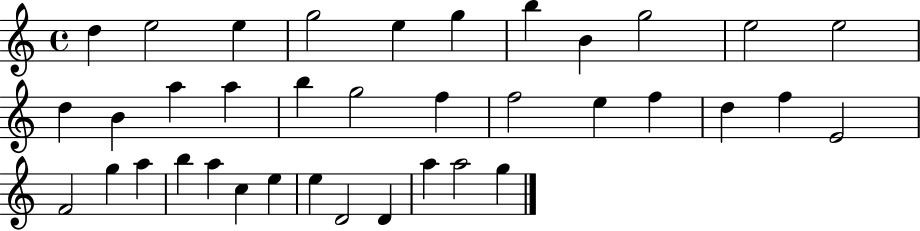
X:1
T:
M:C
L:1/8
K:C
d2 e4 e2 | g4 e2 g2 | b2 B2 g4 | e4 e4 |
d2 B2 a2 a2 | b2 g4 f2 | f4 e2 f2 | d2 f2 E4 |
F4 g2 a2 | b2 a2 c2 e2 | e2 D4 D2 | a2 a4 g2 |]